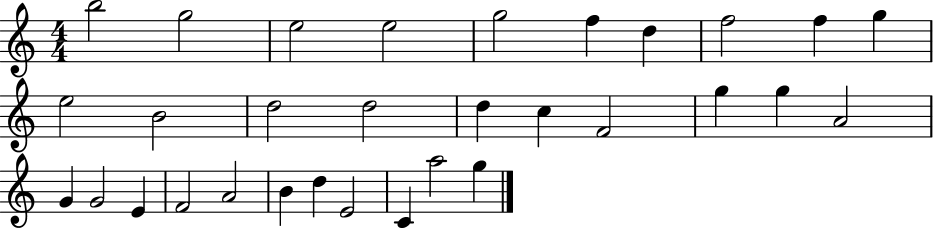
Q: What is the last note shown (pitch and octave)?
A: G5